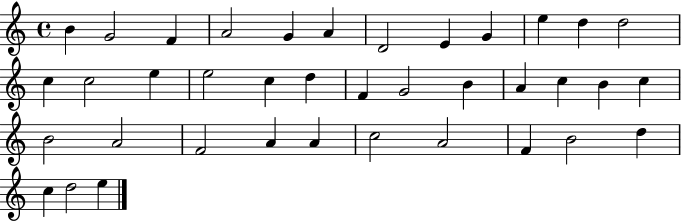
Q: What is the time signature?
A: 4/4